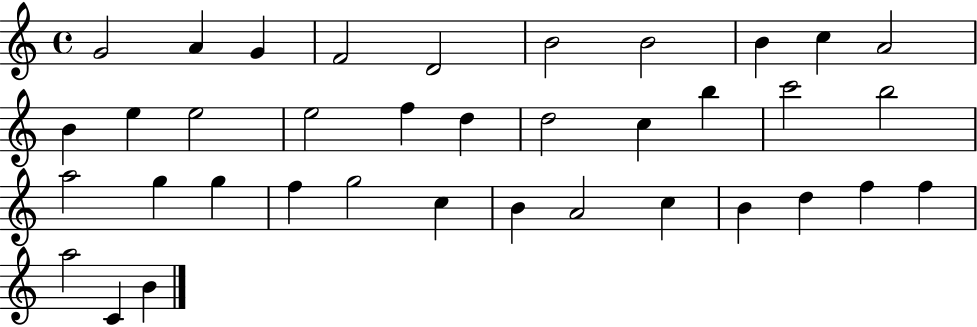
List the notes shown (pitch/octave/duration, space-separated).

G4/h A4/q G4/q F4/h D4/h B4/h B4/h B4/q C5/q A4/h B4/q E5/q E5/h E5/h F5/q D5/q D5/h C5/q B5/q C6/h B5/h A5/h G5/q G5/q F5/q G5/h C5/q B4/q A4/h C5/q B4/q D5/q F5/q F5/q A5/h C4/q B4/q